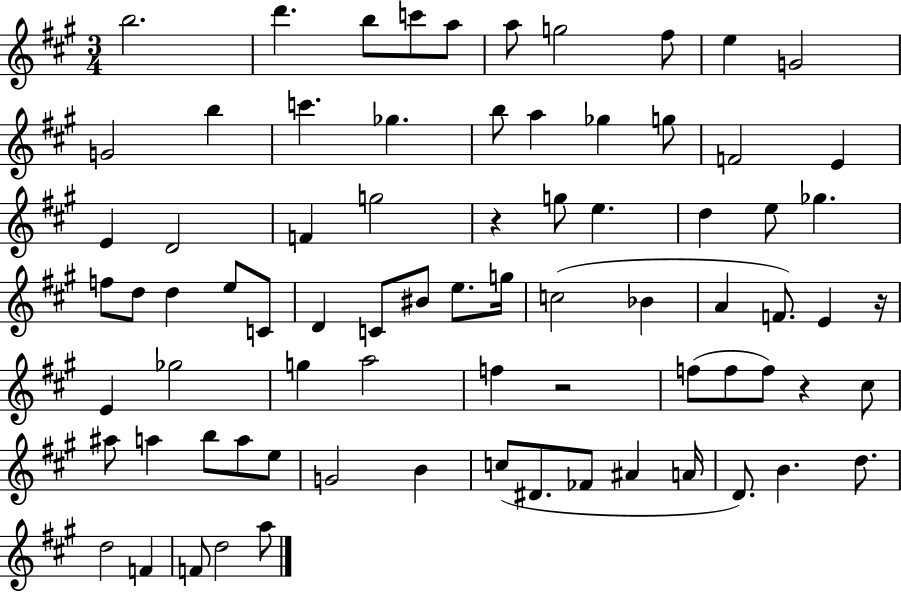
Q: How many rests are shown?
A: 4